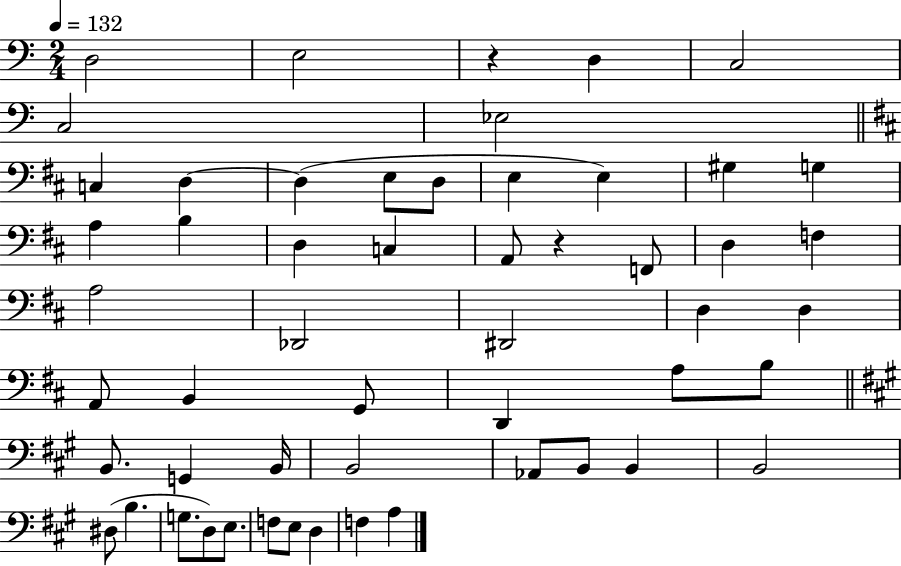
X:1
T:
M:2/4
L:1/8
Q:1/4=132
K:C clef=bass
D,4 | E,4 | z2 D,2 | C,4 |
C,4 | _E,4 ||
K:Bm clef=bass
=C,2 D,2- | (D,2 E, D, | E,2 E,2) | ^G,2 =G,2 |
A,2 B,2 | D,2 =C,2 | A,, z2 =F,, | D,2 =F,2 |
A,4 | _D,,4 | ^D,,4 | D,2 D,2 |
A,, B,,2 G,, | D,,2 A, B, ||
K:A clef=bass
B,,3/2 =G,,2 B,,/2 | B,,4 | _A,, B,, B,,2 | B,,4 |
(^D, B,3 | =G,3/2 D,) E,3/2 | =F, E, D,2 | =F,2 A,2 |]